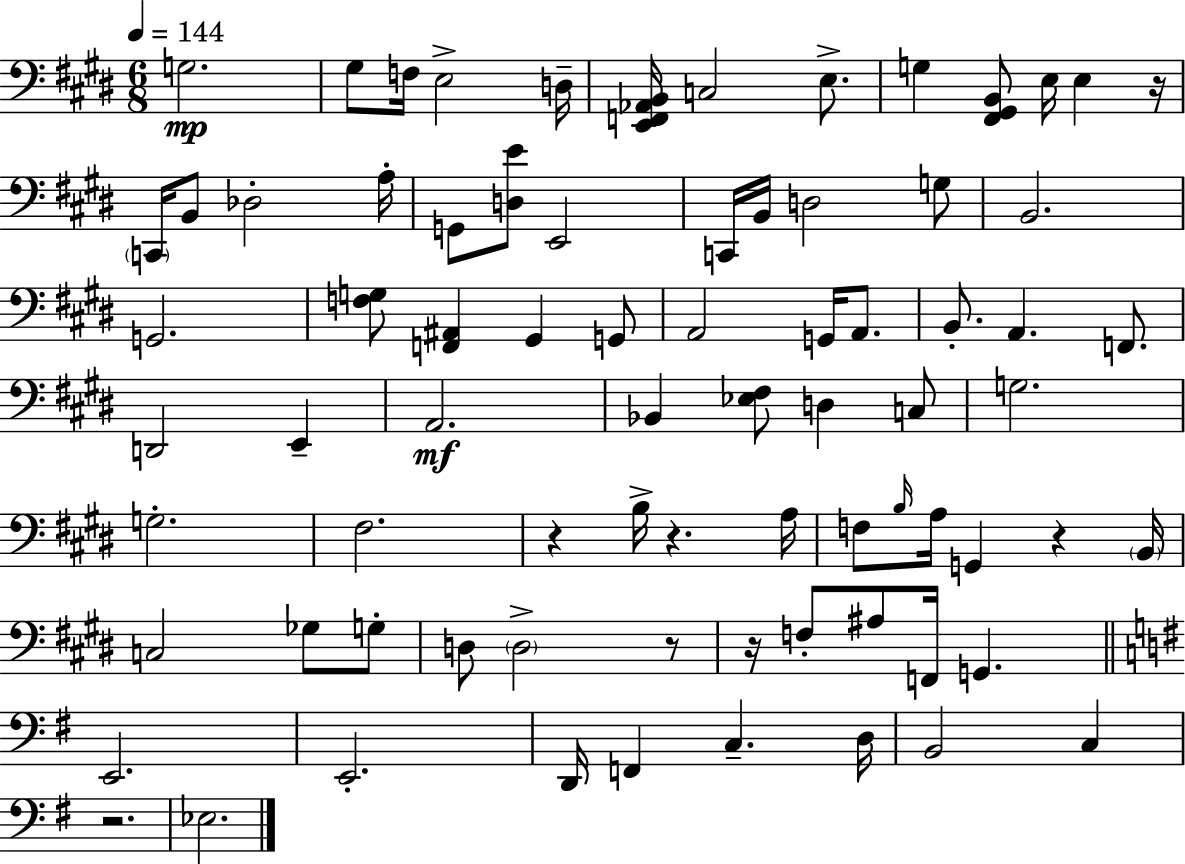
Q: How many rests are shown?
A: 7